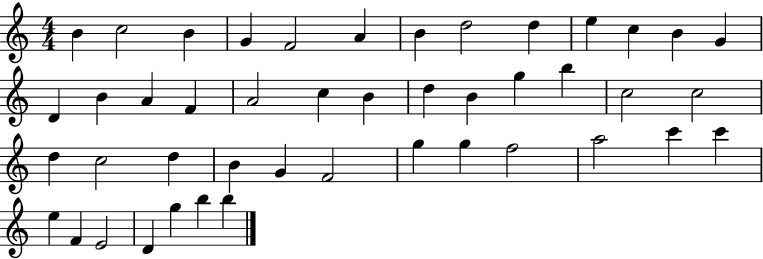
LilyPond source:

{
  \clef treble
  \numericTimeSignature
  \time 4/4
  \key c \major
  b'4 c''2 b'4 | g'4 f'2 a'4 | b'4 d''2 d''4 | e''4 c''4 b'4 g'4 | \break d'4 b'4 a'4 f'4 | a'2 c''4 b'4 | d''4 b'4 g''4 b''4 | c''2 c''2 | \break d''4 c''2 d''4 | b'4 g'4 f'2 | g''4 g''4 f''2 | a''2 c'''4 c'''4 | \break e''4 f'4 e'2 | d'4 g''4 b''4 b''4 | \bar "|."
}